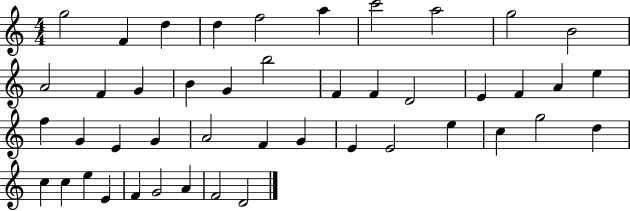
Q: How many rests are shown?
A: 0